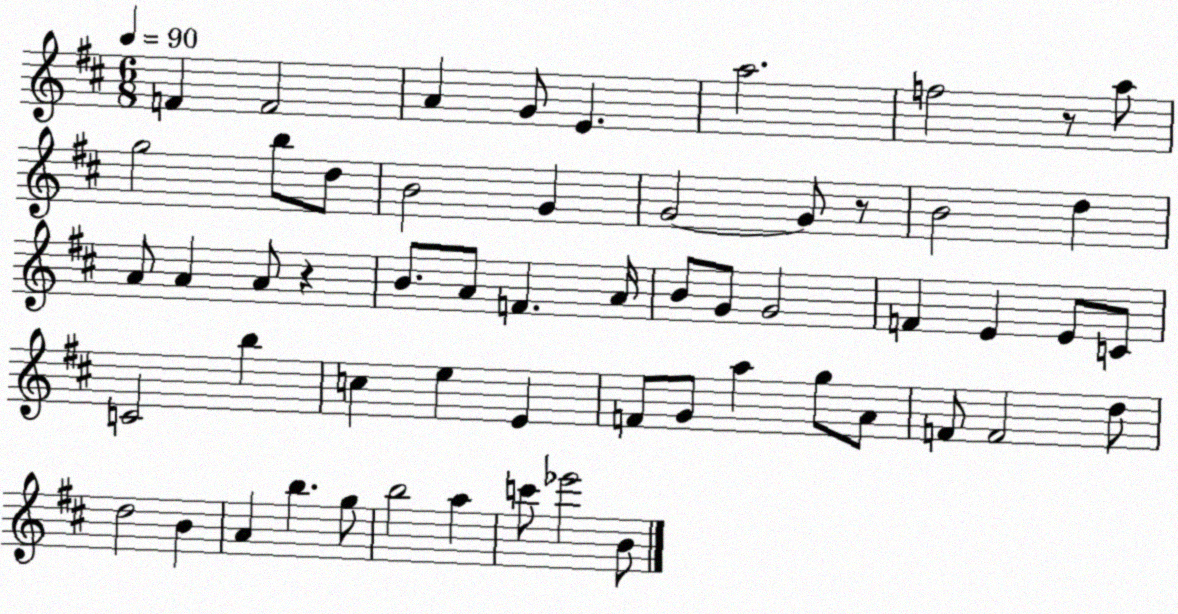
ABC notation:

X:1
T:
M:6/8
L:1/8
Q:1/4=90
K:D
=F2 =F4 | A2 G E3 | a6 | =f4 z a |
g4 b d | B4 G2 | G4- G z | B4 d2 |
A A2 A z2 | B3/2 A =F3 A/2 | B G G4 | =F2 E2 E =C |
=C4 b2 | =c2 e2 E2 | =F G a2 g A | =F =F4 d |
d4 B2 | A2 b3 g | b4 a2 | =c' _e'4 B |]